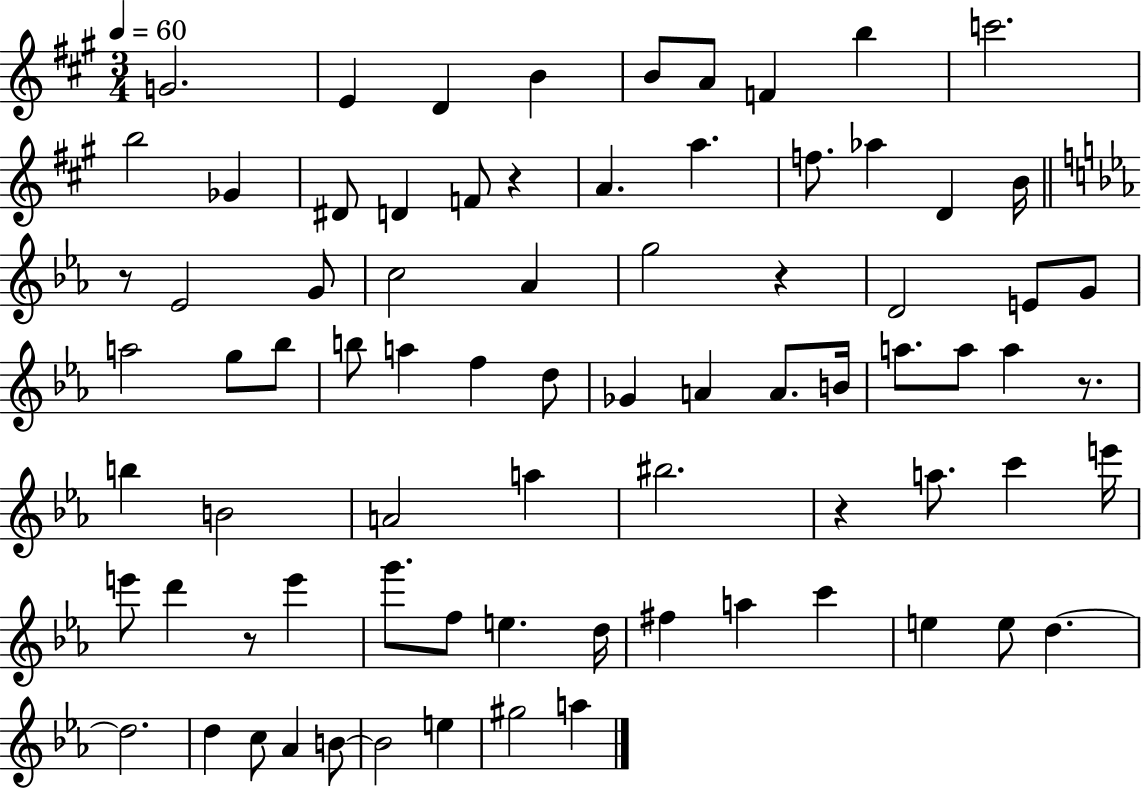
X:1
T:
M:3/4
L:1/8
Q:1/4=60
K:A
=G6 | E2 D2 B2 | B A =F2 b2 | =c'6 |
b4 _G2 | ^D =D2 =F z2 | A3 a3 | =f3/2 _a2 D2 B/2 ||
K:Cm
z E4 G | c4 A2 | g4 z2 | D4 =E G |
=a4 g b | =b =a2 f2 d | _G2 =A2 =A3/2 =B/2 | =a3/2 =a =a2 z3/2 |
=b2 =B4 | =A4 =a2 | ^b6 | z2 =a3/2 c'2 =e'/2 |
=e' d'2 z =e'2 | g'3/2 f =e3 d/2 | ^f2 =a2 c'2 | =e2 =e d3- |
d6 | d2 c A2 =B- | =B4 =e2 | ^g4 =a2 |]